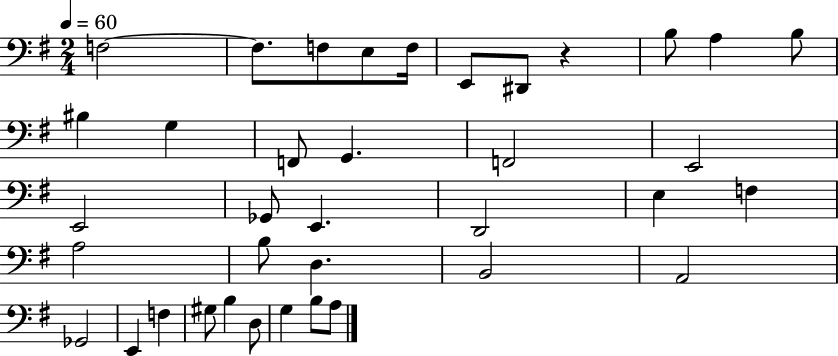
F3/h F3/e. F3/e E3/e F3/s E2/e D#2/e R/q B3/e A3/q B3/e B#3/q G3/q F2/e G2/q. F2/h E2/h E2/h Gb2/e E2/q. D2/h E3/q F3/q A3/h B3/e D3/q. B2/h A2/h Gb2/h E2/q F3/q G#3/e B3/q D3/e G3/q B3/e A3/e